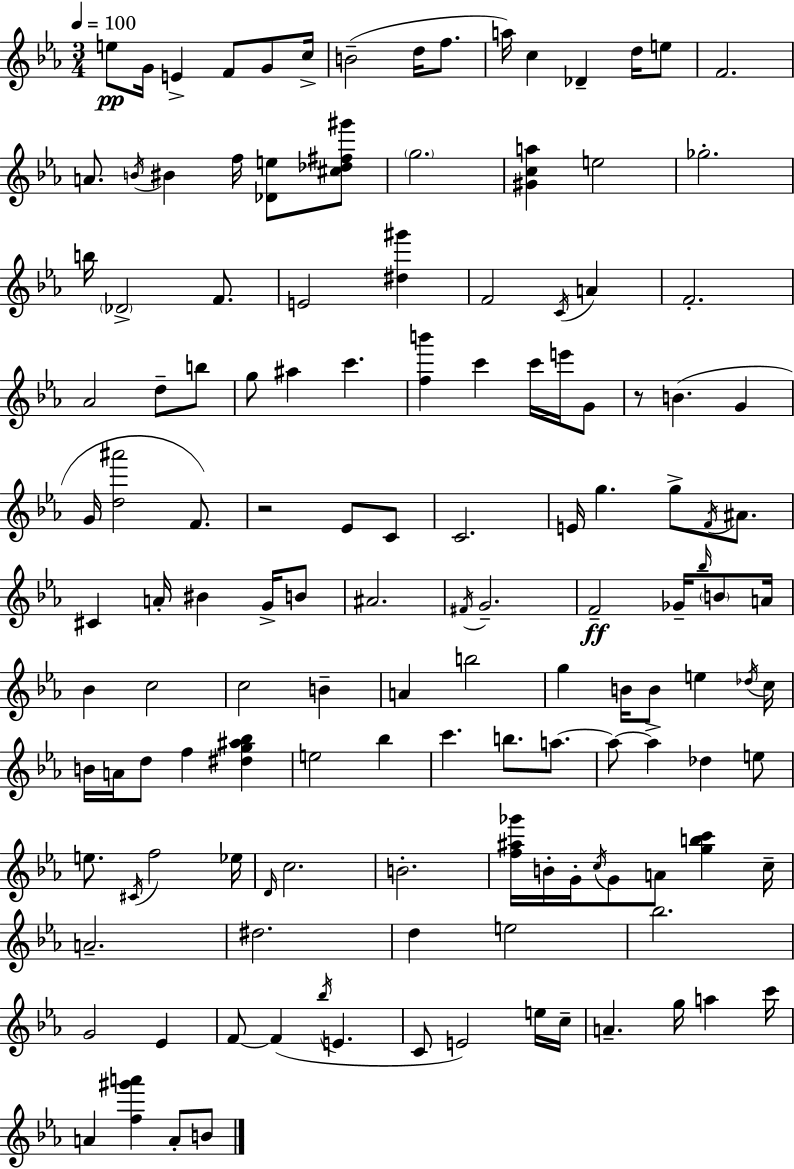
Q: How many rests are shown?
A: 2